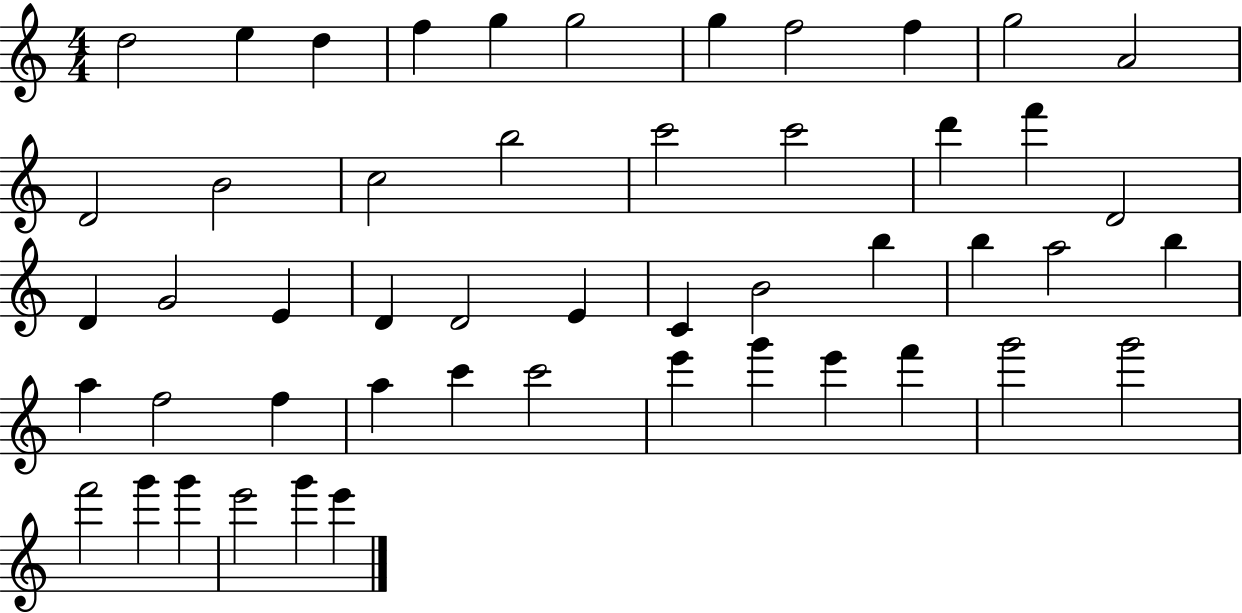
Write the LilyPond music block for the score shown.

{
  \clef treble
  \numericTimeSignature
  \time 4/4
  \key c \major
  d''2 e''4 d''4 | f''4 g''4 g''2 | g''4 f''2 f''4 | g''2 a'2 | \break d'2 b'2 | c''2 b''2 | c'''2 c'''2 | d'''4 f'''4 d'2 | \break d'4 g'2 e'4 | d'4 d'2 e'4 | c'4 b'2 b''4 | b''4 a''2 b''4 | \break a''4 f''2 f''4 | a''4 c'''4 c'''2 | e'''4 g'''4 e'''4 f'''4 | g'''2 g'''2 | \break f'''2 g'''4 g'''4 | e'''2 g'''4 e'''4 | \bar "|."
}